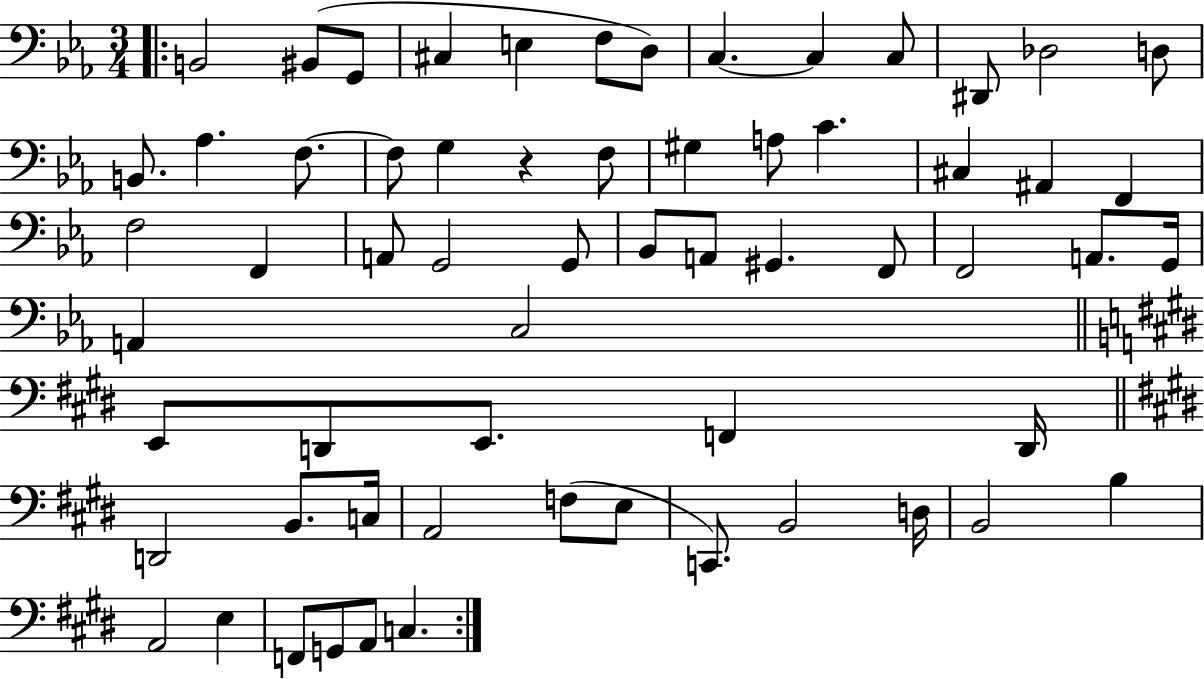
{
  \clef bass
  \numericTimeSignature
  \time 3/4
  \key ees \major
  \repeat volta 2 { \bar ".|:" b,2 bis,8( g,8 | cis4 e4 f8 d8) | c4.~ c4 c8 | dis,8 des2 d8 | \break b,8. aes4. f8.~ | f8 g4 r4 f8 | gis4 a8 c'4. | cis4 ais,4 f,4 | \break f2 f,4 | a,8 g,2 g,8 | bes,8 a,8 gis,4. f,8 | f,2 a,8. g,16 | \break a,4 c2 | \bar "||" \break \key e \major e,8 d,8 e,8. f,4 d,16 | \bar "||" \break \key e \major d,2 b,8. c16 | a,2 f8( e8 | c,8.) b,2 d16 | b,2 b4 | \break a,2 e4 | f,8 g,8 a,8 c4. | }
}